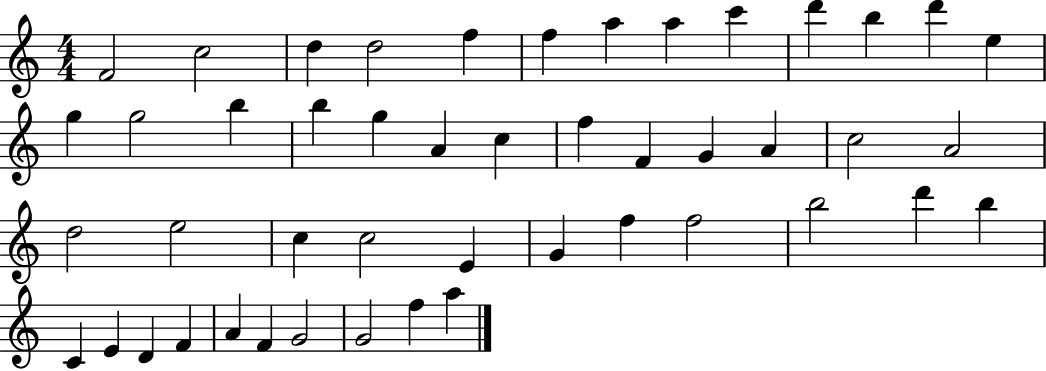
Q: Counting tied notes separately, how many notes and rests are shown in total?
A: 47